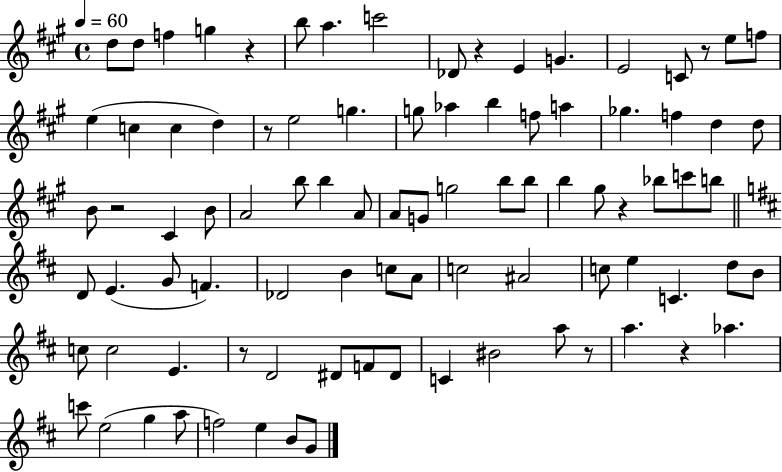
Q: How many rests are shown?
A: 9